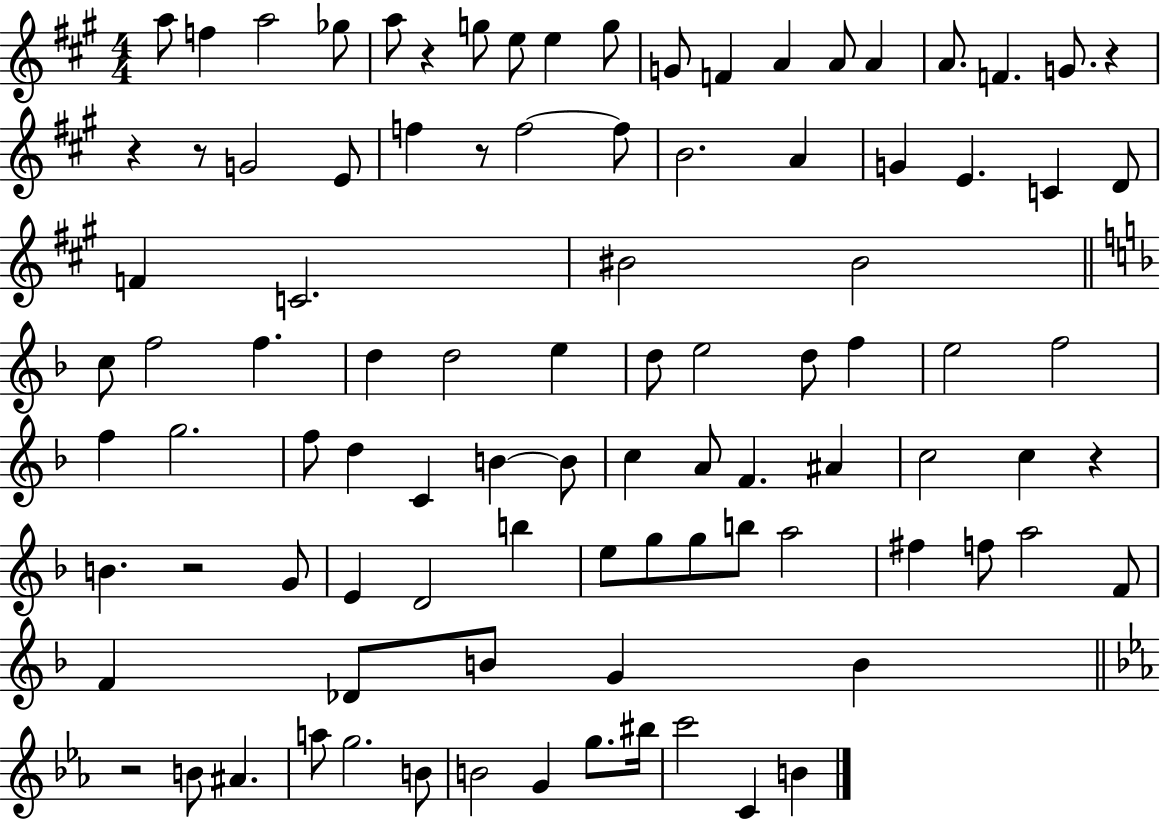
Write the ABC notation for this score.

X:1
T:
M:4/4
L:1/8
K:A
a =f2 a4 _g | a z2 =g e e2 =g | =G =F2 A2 A A2 | A3/2 =F3 =G3/2 z2 |
z2 z =G4 E | =f2 z =f4- =f | B6 A2 | =G2 E3 =C2 D |
=F2 =C6 | ^B4 ^B4 ||
K:Dm
c f4 f3 | d2 d4 e2 | d e4 d f2 | e4 f4 |
f2 g6 | f d2 C2 =B2- =B | c2 A F3 ^A2 | c4 c2 z2 |
=B3 z4 G | E2 D4 =b2 | e g g =b a4 | ^f2 =f a4 =F |
F2 _D =B G2 =B2 ||
K:Cm
z4 =B ^A3 | =a g6 =B | =B4 G2 g3/2 ^b/2 | c'4 C2 =B2 |]